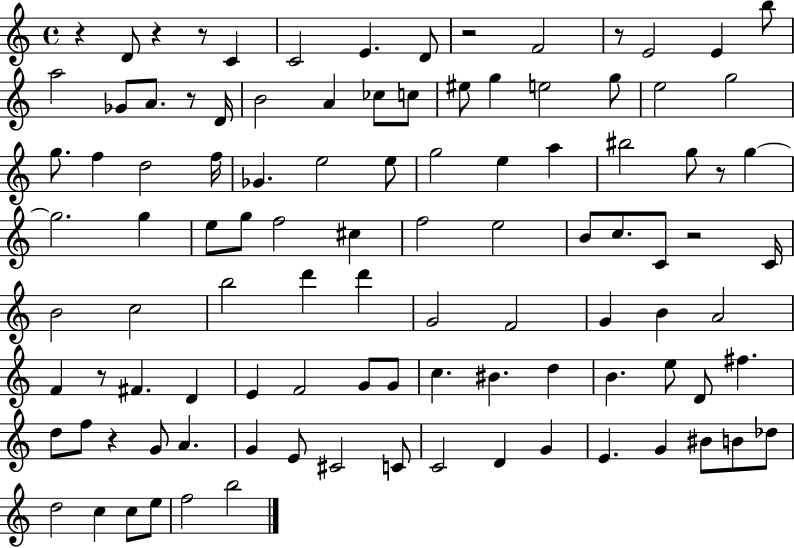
R/q D4/e R/q R/e C4/q C4/h E4/q. D4/e R/h F4/h R/e E4/h E4/q B5/e A5/h Gb4/e A4/e. R/e D4/s B4/h A4/q Cb5/e C5/e E#5/e G5/q E5/h G5/e E5/h G5/h G5/e. F5/q D5/h F5/s Gb4/q. E5/h E5/e G5/h E5/q A5/q B#5/h G5/e R/e G5/q G5/h. G5/q E5/e G5/e F5/h C#5/q F5/h E5/h B4/e C5/e. C4/e R/h C4/s B4/h C5/h B5/h D6/q D6/q G4/h F4/h G4/q B4/q A4/h F4/q R/e F#4/q. D4/q E4/q F4/h G4/e G4/e C5/q. B#4/q. D5/q B4/q. E5/e D4/e F#5/q. D5/e F5/e R/q G4/e A4/q. G4/q E4/e C#4/h C4/e C4/h D4/q G4/q E4/q. G4/q B#4/e B4/e Db5/e D5/h C5/q C5/e E5/e F5/h B5/h